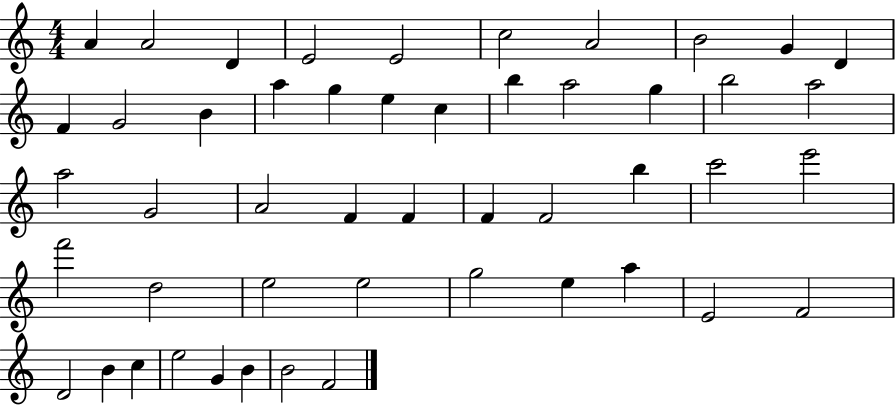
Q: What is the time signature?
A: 4/4